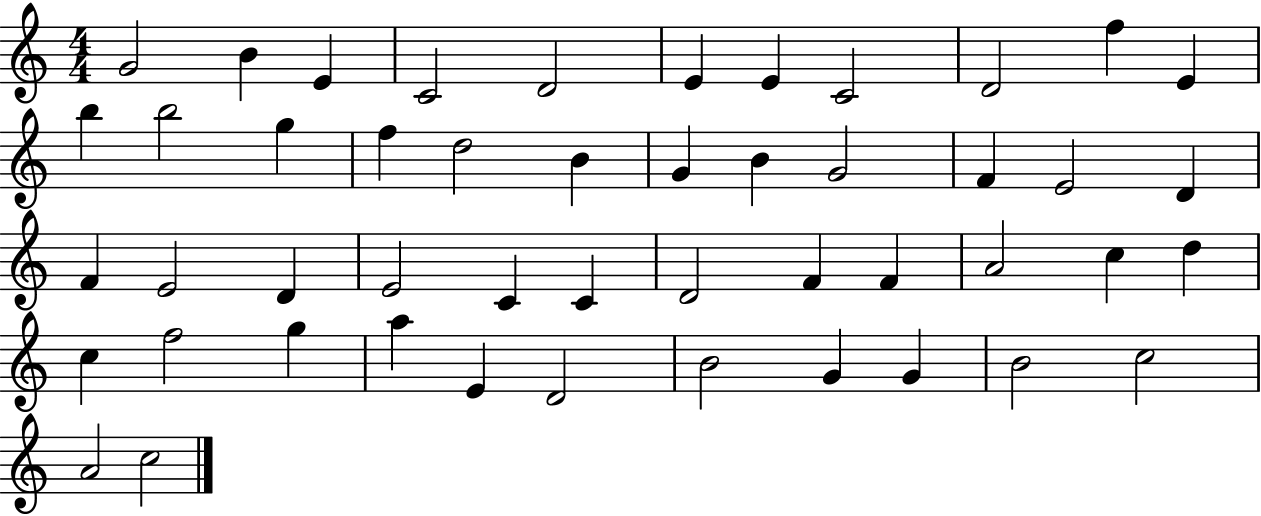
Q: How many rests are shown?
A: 0